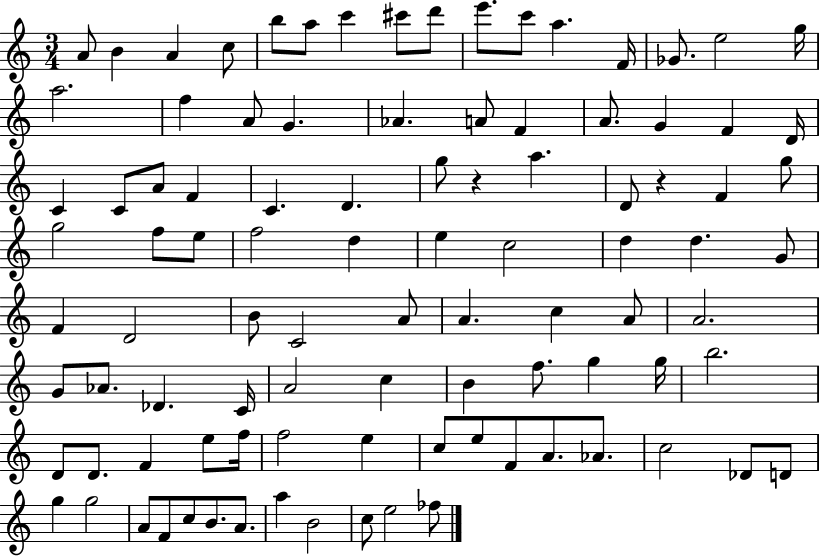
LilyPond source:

{
  \clef treble
  \numericTimeSignature
  \time 3/4
  \key c \major
  a'8 b'4 a'4 c''8 | b''8 a''8 c'''4 cis'''8 d'''8 | e'''8. c'''8 a''4. f'16 | ges'8. e''2 g''16 | \break a''2. | f''4 a'8 g'4. | aes'4. a'8 f'4 | a'8. g'4 f'4 d'16 | \break c'4 c'8 a'8 f'4 | c'4. d'4. | g''8 r4 a''4. | d'8 r4 f'4 g''8 | \break g''2 f''8 e''8 | f''2 d''4 | e''4 c''2 | d''4 d''4. g'8 | \break f'4 d'2 | b'8 c'2 a'8 | a'4. c''4 a'8 | a'2. | \break g'8 aes'8. des'4. c'16 | a'2 c''4 | b'4 f''8. g''4 g''16 | b''2. | \break d'8 d'8. f'4 e''8 f''16 | f''2 e''4 | c''8 e''8 f'8 a'8. aes'8. | c''2 des'8 d'8 | \break g''4 g''2 | a'8 f'8 c''8 b'8. a'8. | a''4 b'2 | c''8 e''2 fes''8 | \break \bar "|."
}